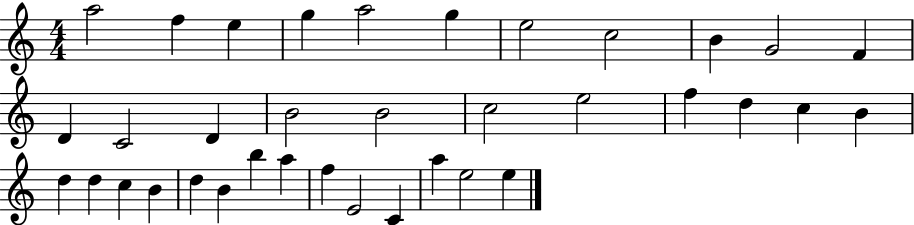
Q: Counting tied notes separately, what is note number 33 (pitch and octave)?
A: C4